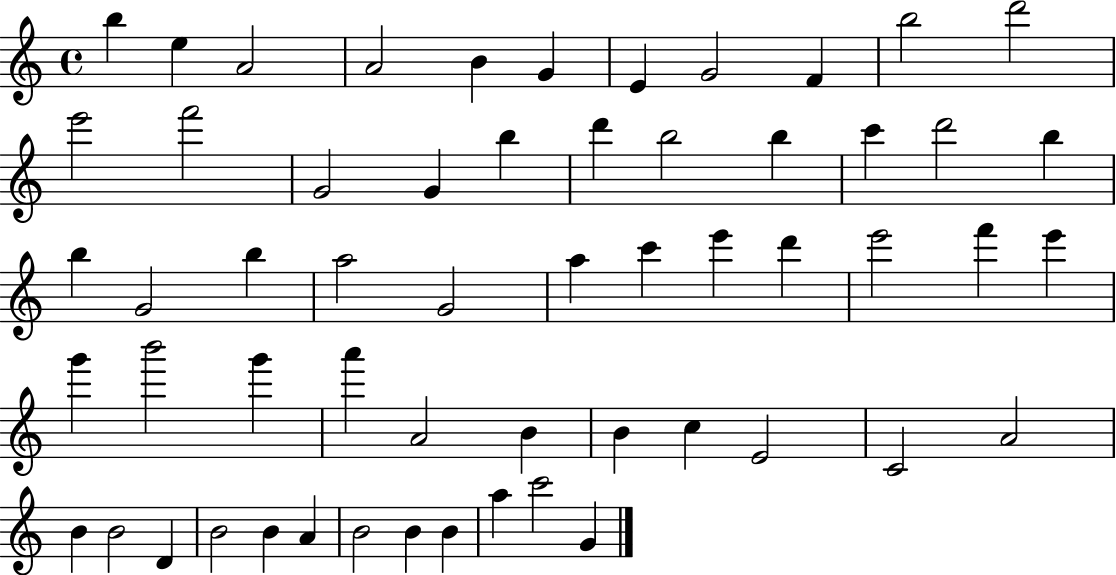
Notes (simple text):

B5/q E5/q A4/h A4/h B4/q G4/q E4/q G4/h F4/q B5/h D6/h E6/h F6/h G4/h G4/q B5/q D6/q B5/h B5/q C6/q D6/h B5/q B5/q G4/h B5/q A5/h G4/h A5/q C6/q E6/q D6/q E6/h F6/q E6/q G6/q B6/h G6/q A6/q A4/h B4/q B4/q C5/q E4/h C4/h A4/h B4/q B4/h D4/q B4/h B4/q A4/q B4/h B4/q B4/q A5/q C6/h G4/q